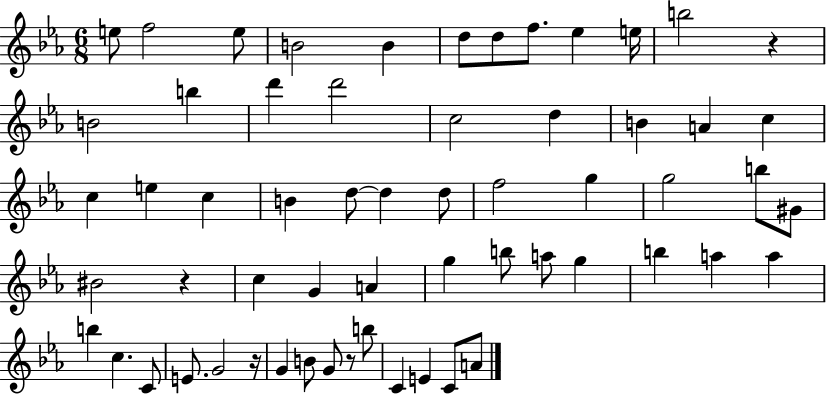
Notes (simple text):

E5/e F5/h E5/e B4/h B4/q D5/e D5/e F5/e. Eb5/q E5/s B5/h R/q B4/h B5/q D6/q D6/h C5/h D5/q B4/q A4/q C5/q C5/q E5/q C5/q B4/q D5/e D5/q D5/e F5/h G5/q G5/h B5/e G#4/e B#4/h R/q C5/q G4/q A4/q G5/q B5/e A5/e G5/q B5/q A5/q A5/q B5/q C5/q. C4/e E4/e. G4/h R/s G4/q B4/e G4/e R/e B5/e C4/q E4/q C4/e A4/e